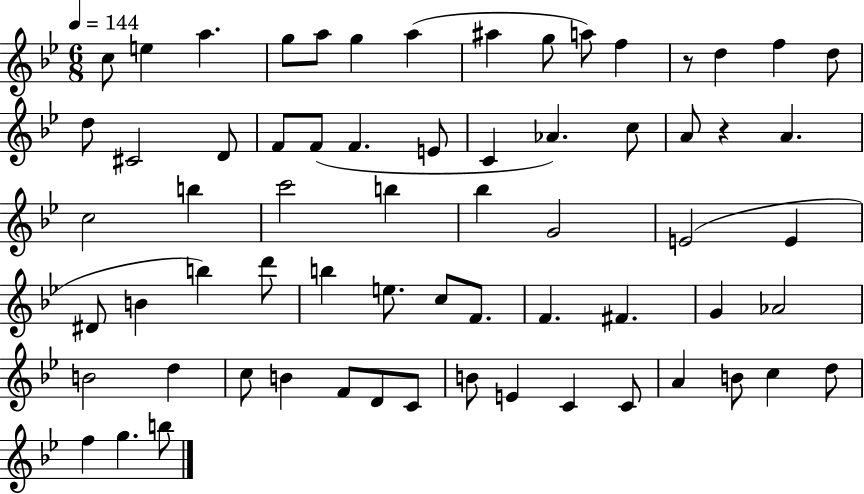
X:1
T:
M:6/8
L:1/8
Q:1/4=144
K:Bb
c =e2 a3 | g a g2 (a2 | ^a2 g =a) f2 | z d2 f2 d |
d ^C4 D | F (F F3 =E | C2 _A3) c | A z2 A3 |
c4 =b2 | c'4 =b2 | b2 G4 | (=E4 =E2 |
^D =B2 =b2) =d' | =b2 =e3/2 c F3/2 | F3 ^F3 | G2 _A4 |
=B4 d2 | c =B2 F D C | =B =E2 C2 C | A2 =B c2 d |
f2 g3 =b |]